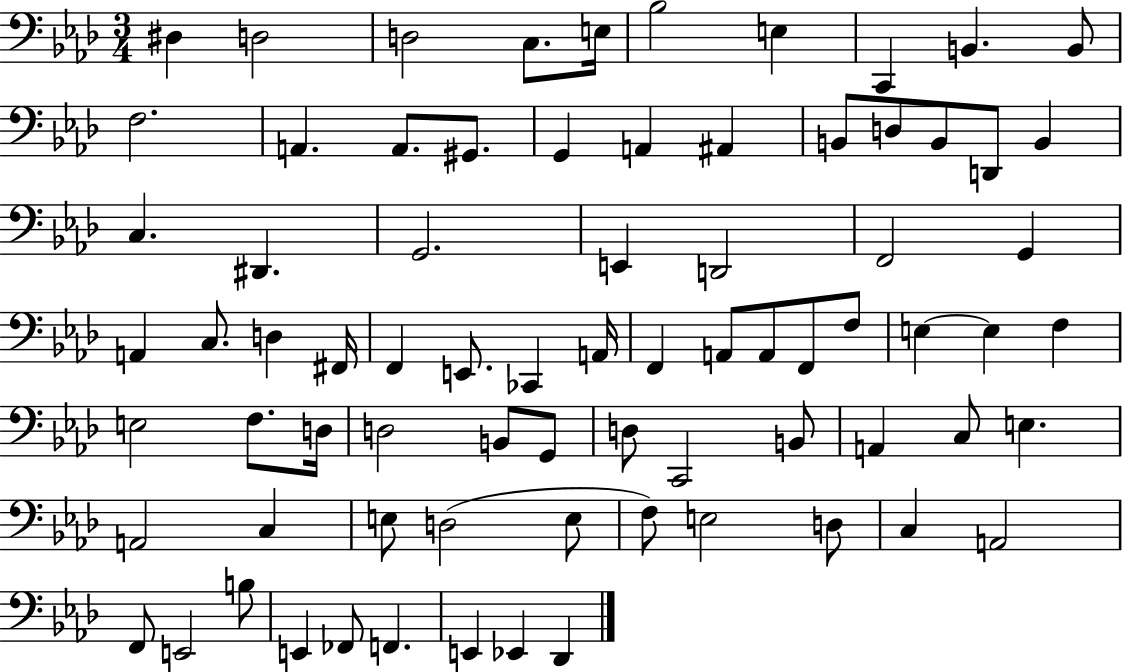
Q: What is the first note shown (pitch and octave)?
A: D#3